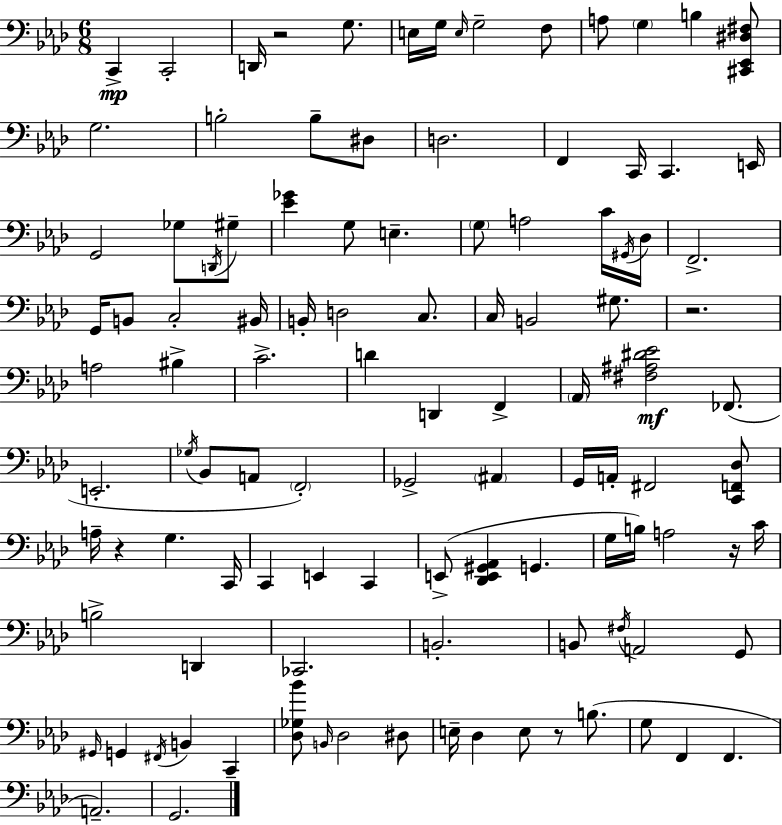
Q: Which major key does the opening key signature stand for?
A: Ab major